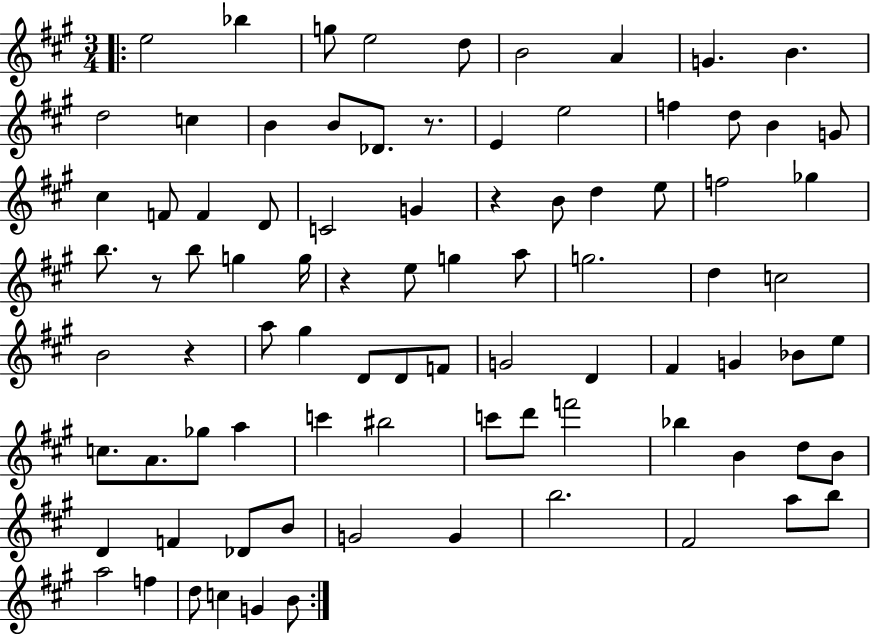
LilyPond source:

{
  \clef treble
  \numericTimeSignature
  \time 3/4
  \key a \major
  \repeat volta 2 { \bar ".|:" e''2 bes''4 | g''8 e''2 d''8 | b'2 a'4 | g'4. b'4. | \break d''2 c''4 | b'4 b'8 des'8. r8. | e'4 e''2 | f''4 d''8 b'4 g'8 | \break cis''4 f'8 f'4 d'8 | c'2 g'4 | r4 b'8 d''4 e''8 | f''2 ges''4 | \break b''8. r8 b''8 g''4 g''16 | r4 e''8 g''4 a''8 | g''2. | d''4 c''2 | \break b'2 r4 | a''8 gis''4 d'8 d'8 f'8 | g'2 d'4 | fis'4 g'4 bes'8 e''8 | \break c''8. a'8. ges''8 a''4 | c'''4 bis''2 | c'''8 d'''8 f'''2 | bes''4 b'4 d''8 b'8 | \break d'4 f'4 des'8 b'8 | g'2 g'4 | b''2. | fis'2 a''8 b''8 | \break a''2 f''4 | d''8 c''4 g'4 b'8 | }
}